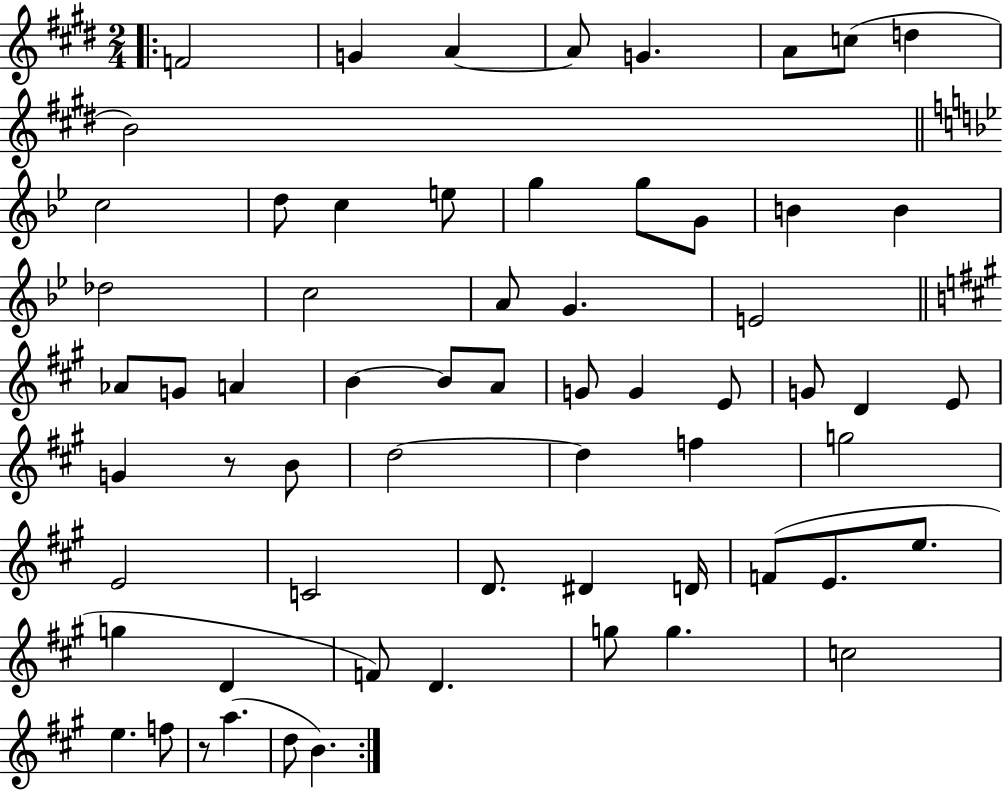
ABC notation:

X:1
T:
M:2/4
L:1/8
K:E
|: =F4 | =G2 A2- | A =G3 | A (=c =d2 |
B4) ||
K:Gm
c4 | d c2 =e | g2 g G | =B2 =B2 |
_d4 | c4 | A G3 | =E4 ||
K:A
_A =G =A2 | B2- B A | =G =G2 E | =G D2 E |
=G2 z B | d4- | d2 =f2 | =g4 |
E4 | =C4 | D3/2 ^D2 =D/2 | (=F E3/2 e3/2 |
=g2 D2 | =F) D3 | =g =g3 | =c4 |
e3 =f | z (a3 | d B3) :|